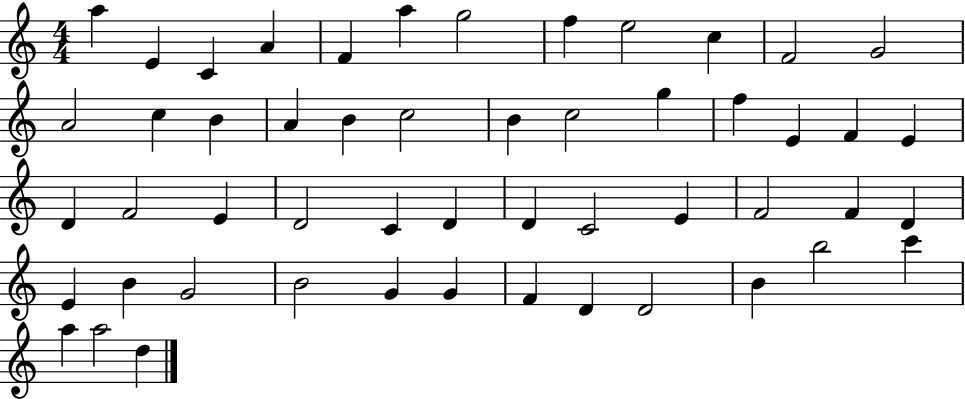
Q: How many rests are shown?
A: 0